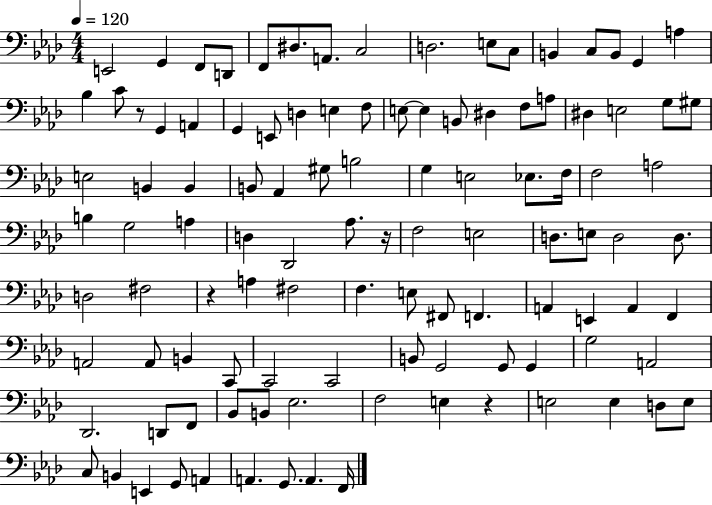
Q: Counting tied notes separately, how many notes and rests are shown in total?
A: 109